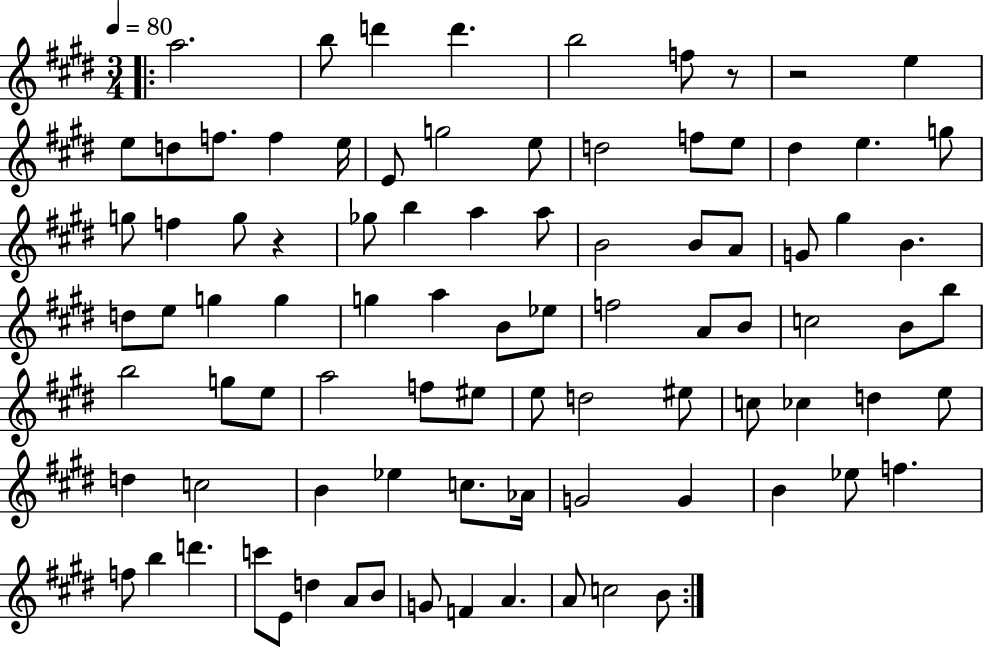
{
  \clef treble
  \numericTimeSignature
  \time 3/4
  \key e \major
  \tempo 4 = 80
  \repeat volta 2 { \bar ".|:" a''2. | b''8 d'''4 d'''4. | b''2 f''8 r8 | r2 e''4 | \break e''8 d''8 f''8. f''4 e''16 | e'8 g''2 e''8 | d''2 f''8 e''8 | dis''4 e''4. g''8 | \break g''8 f''4 g''8 r4 | ges''8 b''4 a''4 a''8 | b'2 b'8 a'8 | g'8 gis''4 b'4. | \break d''8 e''8 g''4 g''4 | g''4 a''4 b'8 ees''8 | f''2 a'8 b'8 | c''2 b'8 b''8 | \break b''2 g''8 e''8 | a''2 f''8 eis''8 | e''8 d''2 eis''8 | c''8 ces''4 d''4 e''8 | \break d''4 c''2 | b'4 ees''4 c''8. aes'16 | g'2 g'4 | b'4 ees''8 f''4. | \break f''8 b''4 d'''4. | c'''8 e'8 d''4 a'8 b'8 | g'8 f'4 a'4. | a'8 c''2 b'8 | \break }
}